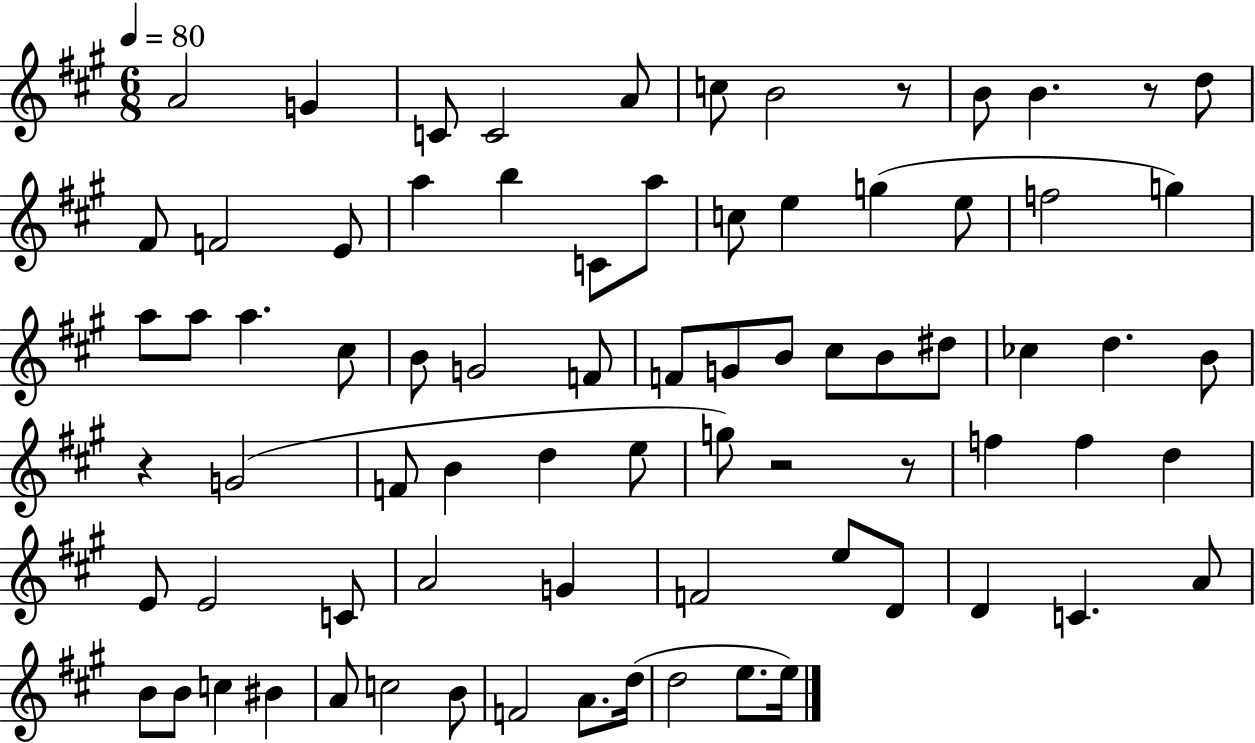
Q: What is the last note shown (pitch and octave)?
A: E5